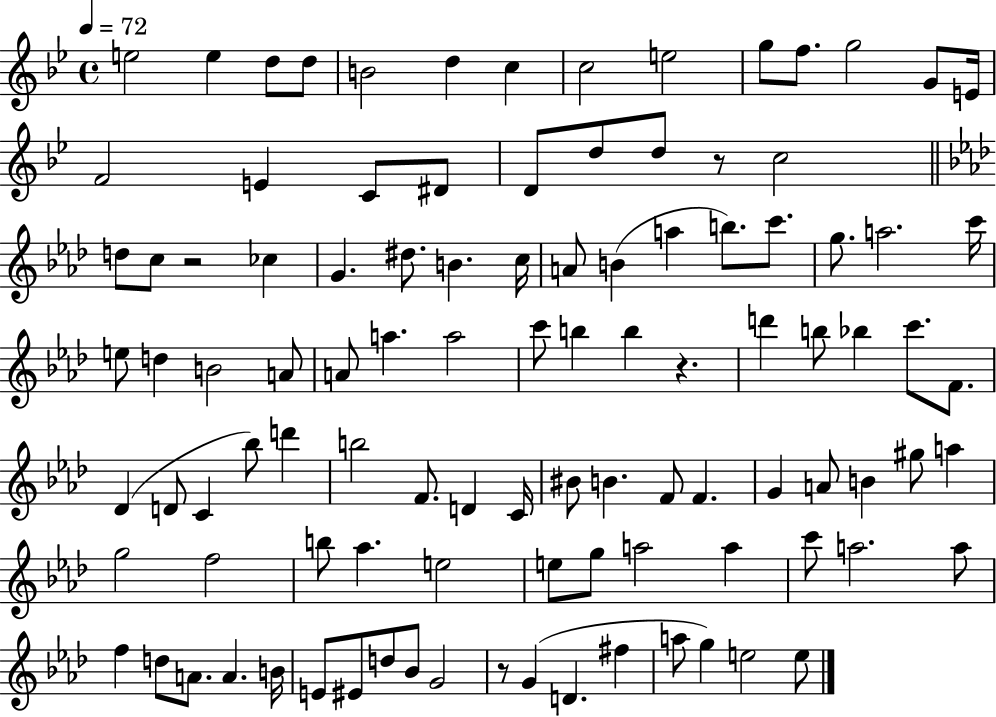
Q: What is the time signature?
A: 4/4